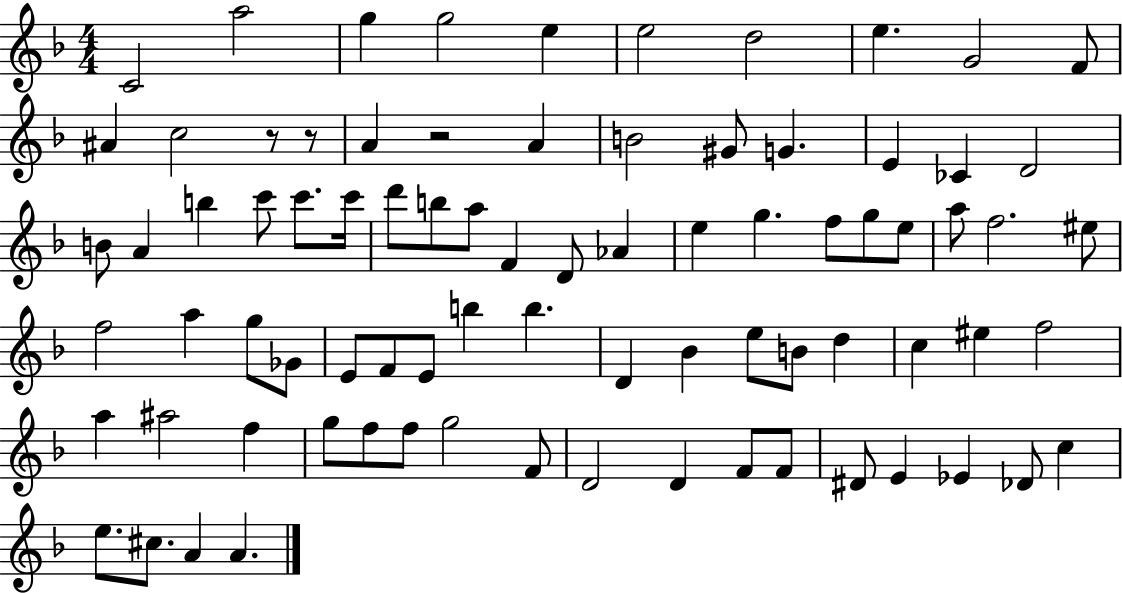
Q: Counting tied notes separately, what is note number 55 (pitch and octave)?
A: C5